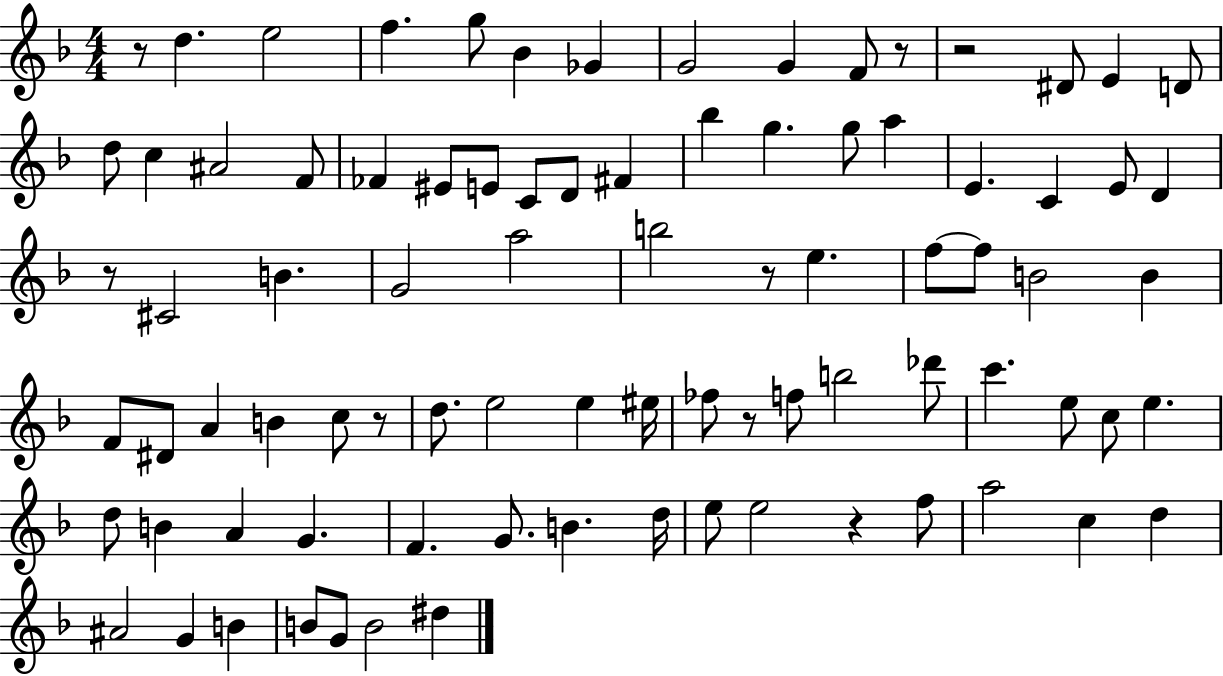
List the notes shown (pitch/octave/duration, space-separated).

R/e D5/q. E5/h F5/q. G5/e Bb4/q Gb4/q G4/h G4/q F4/e R/e R/h D#4/e E4/q D4/e D5/e C5/q A#4/h F4/e Fb4/q E#4/e E4/e C4/e D4/e F#4/q Bb5/q G5/q. G5/e A5/q E4/q. C4/q E4/e D4/q R/e C#4/h B4/q. G4/h A5/h B5/h R/e E5/q. F5/e F5/e B4/h B4/q F4/e D#4/e A4/q B4/q C5/e R/e D5/e. E5/h E5/q E#5/s Fb5/e R/e F5/e B5/h Db6/e C6/q. E5/e C5/e E5/q. D5/e B4/q A4/q G4/q. F4/q. G4/e. B4/q. D5/s E5/e E5/h R/q F5/e A5/h C5/q D5/q A#4/h G4/q B4/q B4/e G4/e B4/h D#5/q